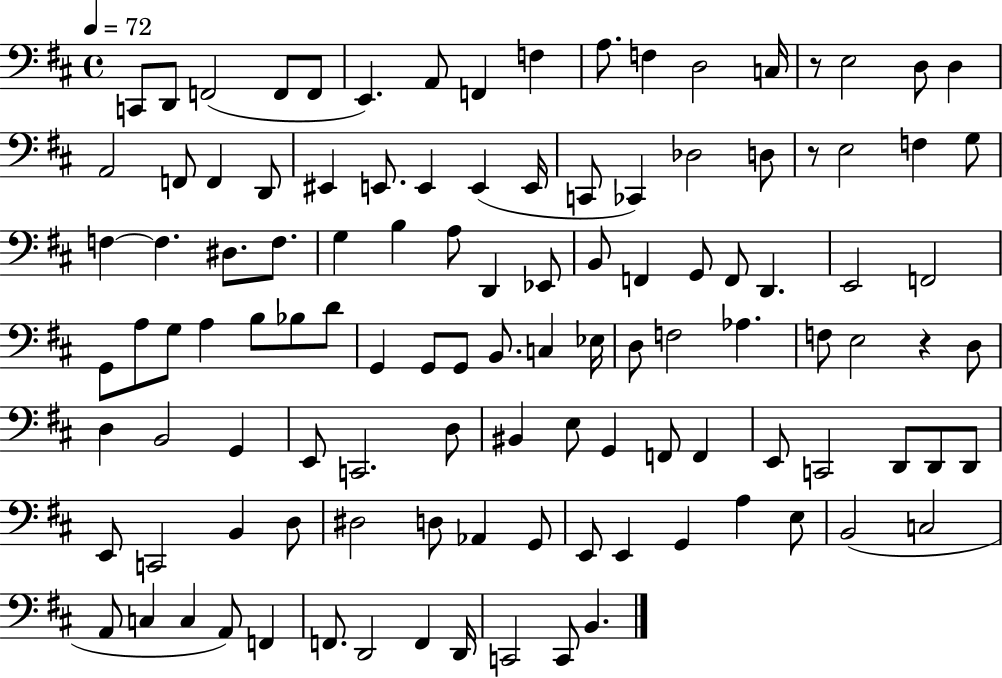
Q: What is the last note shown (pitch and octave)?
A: B2